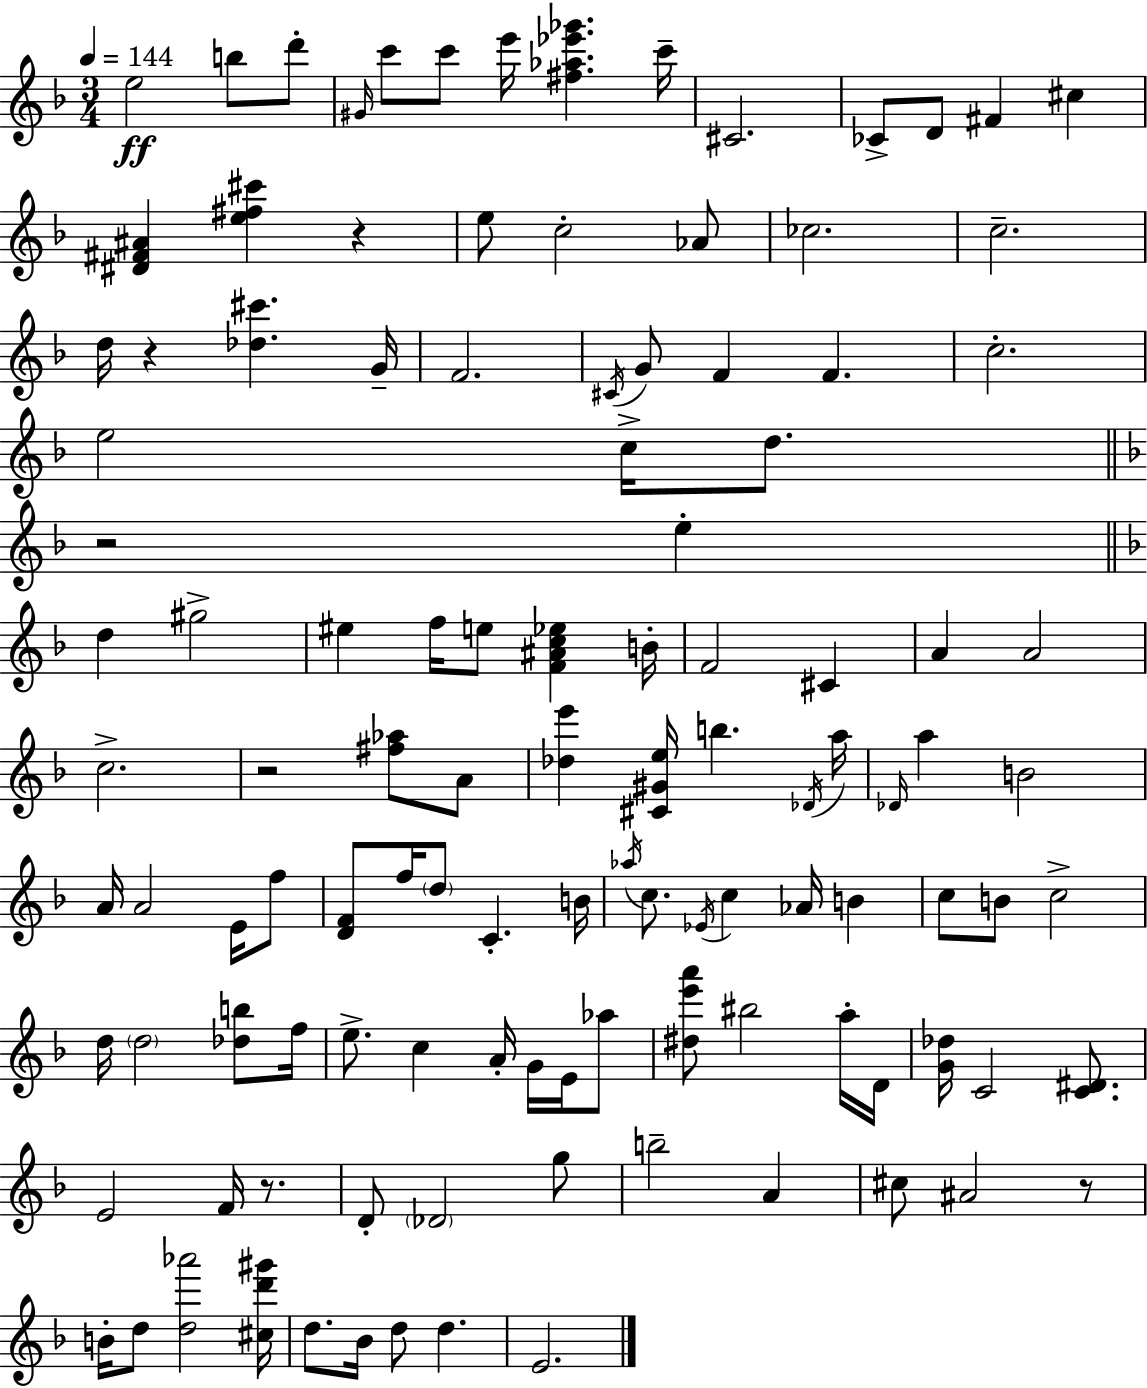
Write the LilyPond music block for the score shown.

{
  \clef treble
  \numericTimeSignature
  \time 3/4
  \key f \major
  \tempo 4 = 144
  e''2\ff b''8 d'''8-. | \grace { gis'16 } c'''8 c'''8 e'''16 <fis'' aes'' ees''' ges'''>4. c'''16-- | cis'2. | ces'8-> d'8 fis'4 cis''4 | \break <dis' fis' ais'>4 <e'' fis'' cis'''>4 r4 | e''8 c''2-. aes'8 | ces''2. | c''2.-- | \break d''16 r4 <des'' cis'''>4. g'16-- | f'2. | \acciaccatura { cis'16 } g'8 f'4 f'4. | c''2.-. | \break e''2 c''16-> d''8. | \bar "||" \break \key d \minor r2 e''4-. | \bar "||" \break \key d \minor d''4 gis''2-> | eis''4 f''16 e''8 <f' ais' c'' ees''>4 b'16-. | f'2 cis'4 | a'4 a'2 | \break c''2.-> | r2 <fis'' aes''>8 a'8 | <des'' e'''>4 <cis' gis' e''>16 b''4. \acciaccatura { des'16 } a''16 | \grace { des'16 } a''4 b'2 | \break a'16 a'2 e'16 f''8 | <d' f'>8 f''16 \parenthesize d''8 c'4.-. b'16 | \acciaccatura { aes''16 } c''8. \acciaccatura { ees'16 } c''4 aes'16 b'4 | c''8 b'8 c''2-> | \break d''16 \parenthesize d''2 <des'' b''>8 f''16 | e''8.-> c''4 a'16-. g'16 e'16 aes''8 | <dis'' e''' a'''>8 bis''2 a''16-. d'16 | <g' des''>16 c'2 <c' dis'>8. | \break e'2 f'16 r8. | d'8-. \parenthesize des'2 g''8 | b''2-- a'4 | cis''8 ais'2 r8 | \break b'16-. d''8 <d'' aes'''>2 <cis'' d''' gis'''>16 | d''8. bes'16 d''8 d''4. | e'2. | \bar "|."
}